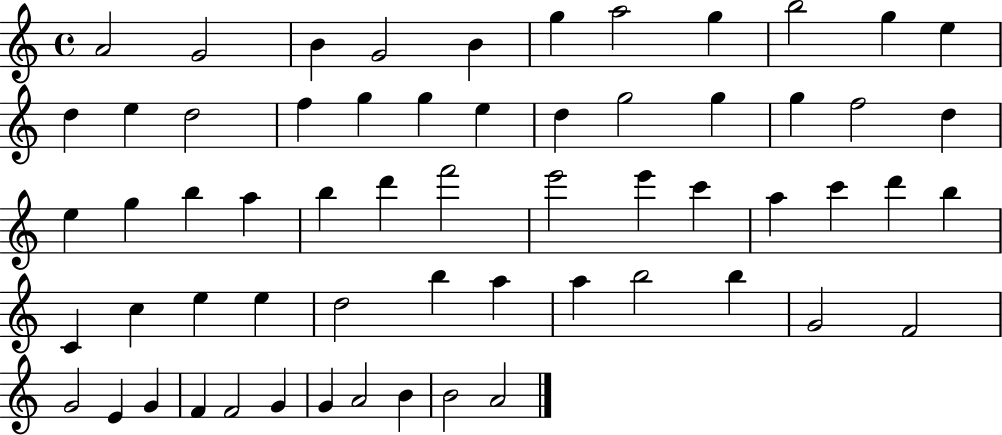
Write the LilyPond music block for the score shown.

{
  \clef treble
  \time 4/4
  \defaultTimeSignature
  \key c \major
  a'2 g'2 | b'4 g'2 b'4 | g''4 a''2 g''4 | b''2 g''4 e''4 | \break d''4 e''4 d''2 | f''4 g''4 g''4 e''4 | d''4 g''2 g''4 | g''4 f''2 d''4 | \break e''4 g''4 b''4 a''4 | b''4 d'''4 f'''2 | e'''2 e'''4 c'''4 | a''4 c'''4 d'''4 b''4 | \break c'4 c''4 e''4 e''4 | d''2 b''4 a''4 | a''4 b''2 b''4 | g'2 f'2 | \break g'2 e'4 g'4 | f'4 f'2 g'4 | g'4 a'2 b'4 | b'2 a'2 | \break \bar "|."
}